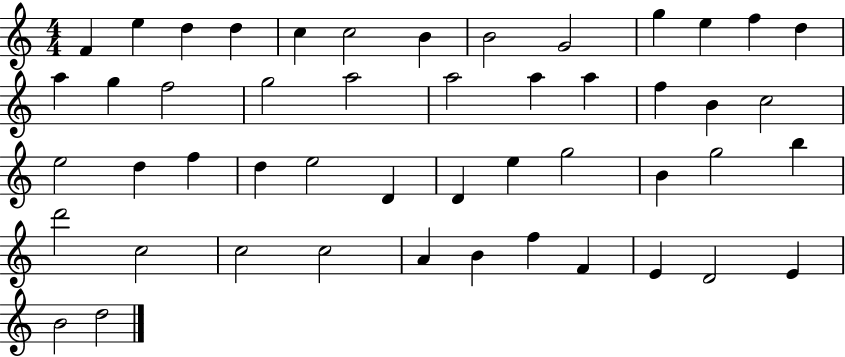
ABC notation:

X:1
T:
M:4/4
L:1/8
K:C
F2 e2 d2 d2 | c2 c4 B2 | B4 G4 | g2 e2 f2 d2 |
a2 g2 f4 | g4 a4 | a4 a2 a2 | f2 B2 c4 |
e4 d2 f2 | d2 e4 D2 | D2 e2 g4 | B2 g4 b2 |
d'4 c4 | c4 c4 | A2 B2 f2 F2 | E2 D4 E2 |
B4 d4 |]